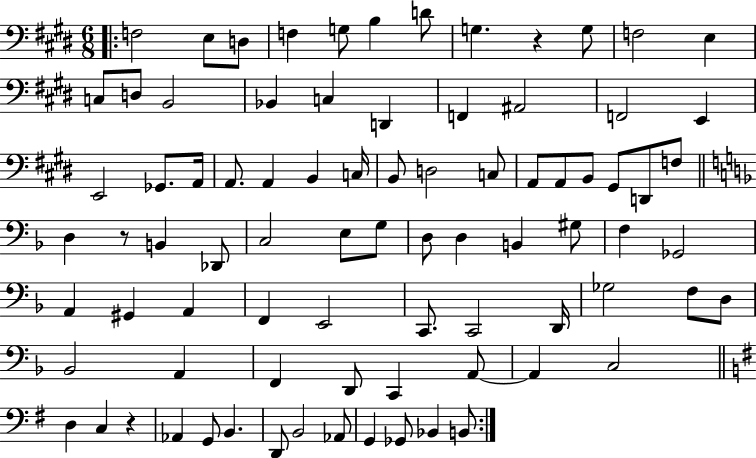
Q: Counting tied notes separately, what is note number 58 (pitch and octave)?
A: Gb3